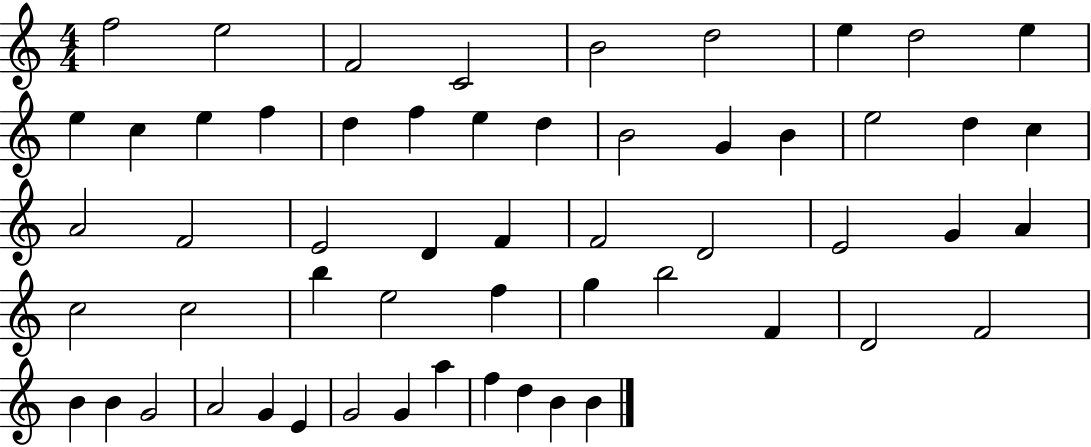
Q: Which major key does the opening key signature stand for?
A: C major